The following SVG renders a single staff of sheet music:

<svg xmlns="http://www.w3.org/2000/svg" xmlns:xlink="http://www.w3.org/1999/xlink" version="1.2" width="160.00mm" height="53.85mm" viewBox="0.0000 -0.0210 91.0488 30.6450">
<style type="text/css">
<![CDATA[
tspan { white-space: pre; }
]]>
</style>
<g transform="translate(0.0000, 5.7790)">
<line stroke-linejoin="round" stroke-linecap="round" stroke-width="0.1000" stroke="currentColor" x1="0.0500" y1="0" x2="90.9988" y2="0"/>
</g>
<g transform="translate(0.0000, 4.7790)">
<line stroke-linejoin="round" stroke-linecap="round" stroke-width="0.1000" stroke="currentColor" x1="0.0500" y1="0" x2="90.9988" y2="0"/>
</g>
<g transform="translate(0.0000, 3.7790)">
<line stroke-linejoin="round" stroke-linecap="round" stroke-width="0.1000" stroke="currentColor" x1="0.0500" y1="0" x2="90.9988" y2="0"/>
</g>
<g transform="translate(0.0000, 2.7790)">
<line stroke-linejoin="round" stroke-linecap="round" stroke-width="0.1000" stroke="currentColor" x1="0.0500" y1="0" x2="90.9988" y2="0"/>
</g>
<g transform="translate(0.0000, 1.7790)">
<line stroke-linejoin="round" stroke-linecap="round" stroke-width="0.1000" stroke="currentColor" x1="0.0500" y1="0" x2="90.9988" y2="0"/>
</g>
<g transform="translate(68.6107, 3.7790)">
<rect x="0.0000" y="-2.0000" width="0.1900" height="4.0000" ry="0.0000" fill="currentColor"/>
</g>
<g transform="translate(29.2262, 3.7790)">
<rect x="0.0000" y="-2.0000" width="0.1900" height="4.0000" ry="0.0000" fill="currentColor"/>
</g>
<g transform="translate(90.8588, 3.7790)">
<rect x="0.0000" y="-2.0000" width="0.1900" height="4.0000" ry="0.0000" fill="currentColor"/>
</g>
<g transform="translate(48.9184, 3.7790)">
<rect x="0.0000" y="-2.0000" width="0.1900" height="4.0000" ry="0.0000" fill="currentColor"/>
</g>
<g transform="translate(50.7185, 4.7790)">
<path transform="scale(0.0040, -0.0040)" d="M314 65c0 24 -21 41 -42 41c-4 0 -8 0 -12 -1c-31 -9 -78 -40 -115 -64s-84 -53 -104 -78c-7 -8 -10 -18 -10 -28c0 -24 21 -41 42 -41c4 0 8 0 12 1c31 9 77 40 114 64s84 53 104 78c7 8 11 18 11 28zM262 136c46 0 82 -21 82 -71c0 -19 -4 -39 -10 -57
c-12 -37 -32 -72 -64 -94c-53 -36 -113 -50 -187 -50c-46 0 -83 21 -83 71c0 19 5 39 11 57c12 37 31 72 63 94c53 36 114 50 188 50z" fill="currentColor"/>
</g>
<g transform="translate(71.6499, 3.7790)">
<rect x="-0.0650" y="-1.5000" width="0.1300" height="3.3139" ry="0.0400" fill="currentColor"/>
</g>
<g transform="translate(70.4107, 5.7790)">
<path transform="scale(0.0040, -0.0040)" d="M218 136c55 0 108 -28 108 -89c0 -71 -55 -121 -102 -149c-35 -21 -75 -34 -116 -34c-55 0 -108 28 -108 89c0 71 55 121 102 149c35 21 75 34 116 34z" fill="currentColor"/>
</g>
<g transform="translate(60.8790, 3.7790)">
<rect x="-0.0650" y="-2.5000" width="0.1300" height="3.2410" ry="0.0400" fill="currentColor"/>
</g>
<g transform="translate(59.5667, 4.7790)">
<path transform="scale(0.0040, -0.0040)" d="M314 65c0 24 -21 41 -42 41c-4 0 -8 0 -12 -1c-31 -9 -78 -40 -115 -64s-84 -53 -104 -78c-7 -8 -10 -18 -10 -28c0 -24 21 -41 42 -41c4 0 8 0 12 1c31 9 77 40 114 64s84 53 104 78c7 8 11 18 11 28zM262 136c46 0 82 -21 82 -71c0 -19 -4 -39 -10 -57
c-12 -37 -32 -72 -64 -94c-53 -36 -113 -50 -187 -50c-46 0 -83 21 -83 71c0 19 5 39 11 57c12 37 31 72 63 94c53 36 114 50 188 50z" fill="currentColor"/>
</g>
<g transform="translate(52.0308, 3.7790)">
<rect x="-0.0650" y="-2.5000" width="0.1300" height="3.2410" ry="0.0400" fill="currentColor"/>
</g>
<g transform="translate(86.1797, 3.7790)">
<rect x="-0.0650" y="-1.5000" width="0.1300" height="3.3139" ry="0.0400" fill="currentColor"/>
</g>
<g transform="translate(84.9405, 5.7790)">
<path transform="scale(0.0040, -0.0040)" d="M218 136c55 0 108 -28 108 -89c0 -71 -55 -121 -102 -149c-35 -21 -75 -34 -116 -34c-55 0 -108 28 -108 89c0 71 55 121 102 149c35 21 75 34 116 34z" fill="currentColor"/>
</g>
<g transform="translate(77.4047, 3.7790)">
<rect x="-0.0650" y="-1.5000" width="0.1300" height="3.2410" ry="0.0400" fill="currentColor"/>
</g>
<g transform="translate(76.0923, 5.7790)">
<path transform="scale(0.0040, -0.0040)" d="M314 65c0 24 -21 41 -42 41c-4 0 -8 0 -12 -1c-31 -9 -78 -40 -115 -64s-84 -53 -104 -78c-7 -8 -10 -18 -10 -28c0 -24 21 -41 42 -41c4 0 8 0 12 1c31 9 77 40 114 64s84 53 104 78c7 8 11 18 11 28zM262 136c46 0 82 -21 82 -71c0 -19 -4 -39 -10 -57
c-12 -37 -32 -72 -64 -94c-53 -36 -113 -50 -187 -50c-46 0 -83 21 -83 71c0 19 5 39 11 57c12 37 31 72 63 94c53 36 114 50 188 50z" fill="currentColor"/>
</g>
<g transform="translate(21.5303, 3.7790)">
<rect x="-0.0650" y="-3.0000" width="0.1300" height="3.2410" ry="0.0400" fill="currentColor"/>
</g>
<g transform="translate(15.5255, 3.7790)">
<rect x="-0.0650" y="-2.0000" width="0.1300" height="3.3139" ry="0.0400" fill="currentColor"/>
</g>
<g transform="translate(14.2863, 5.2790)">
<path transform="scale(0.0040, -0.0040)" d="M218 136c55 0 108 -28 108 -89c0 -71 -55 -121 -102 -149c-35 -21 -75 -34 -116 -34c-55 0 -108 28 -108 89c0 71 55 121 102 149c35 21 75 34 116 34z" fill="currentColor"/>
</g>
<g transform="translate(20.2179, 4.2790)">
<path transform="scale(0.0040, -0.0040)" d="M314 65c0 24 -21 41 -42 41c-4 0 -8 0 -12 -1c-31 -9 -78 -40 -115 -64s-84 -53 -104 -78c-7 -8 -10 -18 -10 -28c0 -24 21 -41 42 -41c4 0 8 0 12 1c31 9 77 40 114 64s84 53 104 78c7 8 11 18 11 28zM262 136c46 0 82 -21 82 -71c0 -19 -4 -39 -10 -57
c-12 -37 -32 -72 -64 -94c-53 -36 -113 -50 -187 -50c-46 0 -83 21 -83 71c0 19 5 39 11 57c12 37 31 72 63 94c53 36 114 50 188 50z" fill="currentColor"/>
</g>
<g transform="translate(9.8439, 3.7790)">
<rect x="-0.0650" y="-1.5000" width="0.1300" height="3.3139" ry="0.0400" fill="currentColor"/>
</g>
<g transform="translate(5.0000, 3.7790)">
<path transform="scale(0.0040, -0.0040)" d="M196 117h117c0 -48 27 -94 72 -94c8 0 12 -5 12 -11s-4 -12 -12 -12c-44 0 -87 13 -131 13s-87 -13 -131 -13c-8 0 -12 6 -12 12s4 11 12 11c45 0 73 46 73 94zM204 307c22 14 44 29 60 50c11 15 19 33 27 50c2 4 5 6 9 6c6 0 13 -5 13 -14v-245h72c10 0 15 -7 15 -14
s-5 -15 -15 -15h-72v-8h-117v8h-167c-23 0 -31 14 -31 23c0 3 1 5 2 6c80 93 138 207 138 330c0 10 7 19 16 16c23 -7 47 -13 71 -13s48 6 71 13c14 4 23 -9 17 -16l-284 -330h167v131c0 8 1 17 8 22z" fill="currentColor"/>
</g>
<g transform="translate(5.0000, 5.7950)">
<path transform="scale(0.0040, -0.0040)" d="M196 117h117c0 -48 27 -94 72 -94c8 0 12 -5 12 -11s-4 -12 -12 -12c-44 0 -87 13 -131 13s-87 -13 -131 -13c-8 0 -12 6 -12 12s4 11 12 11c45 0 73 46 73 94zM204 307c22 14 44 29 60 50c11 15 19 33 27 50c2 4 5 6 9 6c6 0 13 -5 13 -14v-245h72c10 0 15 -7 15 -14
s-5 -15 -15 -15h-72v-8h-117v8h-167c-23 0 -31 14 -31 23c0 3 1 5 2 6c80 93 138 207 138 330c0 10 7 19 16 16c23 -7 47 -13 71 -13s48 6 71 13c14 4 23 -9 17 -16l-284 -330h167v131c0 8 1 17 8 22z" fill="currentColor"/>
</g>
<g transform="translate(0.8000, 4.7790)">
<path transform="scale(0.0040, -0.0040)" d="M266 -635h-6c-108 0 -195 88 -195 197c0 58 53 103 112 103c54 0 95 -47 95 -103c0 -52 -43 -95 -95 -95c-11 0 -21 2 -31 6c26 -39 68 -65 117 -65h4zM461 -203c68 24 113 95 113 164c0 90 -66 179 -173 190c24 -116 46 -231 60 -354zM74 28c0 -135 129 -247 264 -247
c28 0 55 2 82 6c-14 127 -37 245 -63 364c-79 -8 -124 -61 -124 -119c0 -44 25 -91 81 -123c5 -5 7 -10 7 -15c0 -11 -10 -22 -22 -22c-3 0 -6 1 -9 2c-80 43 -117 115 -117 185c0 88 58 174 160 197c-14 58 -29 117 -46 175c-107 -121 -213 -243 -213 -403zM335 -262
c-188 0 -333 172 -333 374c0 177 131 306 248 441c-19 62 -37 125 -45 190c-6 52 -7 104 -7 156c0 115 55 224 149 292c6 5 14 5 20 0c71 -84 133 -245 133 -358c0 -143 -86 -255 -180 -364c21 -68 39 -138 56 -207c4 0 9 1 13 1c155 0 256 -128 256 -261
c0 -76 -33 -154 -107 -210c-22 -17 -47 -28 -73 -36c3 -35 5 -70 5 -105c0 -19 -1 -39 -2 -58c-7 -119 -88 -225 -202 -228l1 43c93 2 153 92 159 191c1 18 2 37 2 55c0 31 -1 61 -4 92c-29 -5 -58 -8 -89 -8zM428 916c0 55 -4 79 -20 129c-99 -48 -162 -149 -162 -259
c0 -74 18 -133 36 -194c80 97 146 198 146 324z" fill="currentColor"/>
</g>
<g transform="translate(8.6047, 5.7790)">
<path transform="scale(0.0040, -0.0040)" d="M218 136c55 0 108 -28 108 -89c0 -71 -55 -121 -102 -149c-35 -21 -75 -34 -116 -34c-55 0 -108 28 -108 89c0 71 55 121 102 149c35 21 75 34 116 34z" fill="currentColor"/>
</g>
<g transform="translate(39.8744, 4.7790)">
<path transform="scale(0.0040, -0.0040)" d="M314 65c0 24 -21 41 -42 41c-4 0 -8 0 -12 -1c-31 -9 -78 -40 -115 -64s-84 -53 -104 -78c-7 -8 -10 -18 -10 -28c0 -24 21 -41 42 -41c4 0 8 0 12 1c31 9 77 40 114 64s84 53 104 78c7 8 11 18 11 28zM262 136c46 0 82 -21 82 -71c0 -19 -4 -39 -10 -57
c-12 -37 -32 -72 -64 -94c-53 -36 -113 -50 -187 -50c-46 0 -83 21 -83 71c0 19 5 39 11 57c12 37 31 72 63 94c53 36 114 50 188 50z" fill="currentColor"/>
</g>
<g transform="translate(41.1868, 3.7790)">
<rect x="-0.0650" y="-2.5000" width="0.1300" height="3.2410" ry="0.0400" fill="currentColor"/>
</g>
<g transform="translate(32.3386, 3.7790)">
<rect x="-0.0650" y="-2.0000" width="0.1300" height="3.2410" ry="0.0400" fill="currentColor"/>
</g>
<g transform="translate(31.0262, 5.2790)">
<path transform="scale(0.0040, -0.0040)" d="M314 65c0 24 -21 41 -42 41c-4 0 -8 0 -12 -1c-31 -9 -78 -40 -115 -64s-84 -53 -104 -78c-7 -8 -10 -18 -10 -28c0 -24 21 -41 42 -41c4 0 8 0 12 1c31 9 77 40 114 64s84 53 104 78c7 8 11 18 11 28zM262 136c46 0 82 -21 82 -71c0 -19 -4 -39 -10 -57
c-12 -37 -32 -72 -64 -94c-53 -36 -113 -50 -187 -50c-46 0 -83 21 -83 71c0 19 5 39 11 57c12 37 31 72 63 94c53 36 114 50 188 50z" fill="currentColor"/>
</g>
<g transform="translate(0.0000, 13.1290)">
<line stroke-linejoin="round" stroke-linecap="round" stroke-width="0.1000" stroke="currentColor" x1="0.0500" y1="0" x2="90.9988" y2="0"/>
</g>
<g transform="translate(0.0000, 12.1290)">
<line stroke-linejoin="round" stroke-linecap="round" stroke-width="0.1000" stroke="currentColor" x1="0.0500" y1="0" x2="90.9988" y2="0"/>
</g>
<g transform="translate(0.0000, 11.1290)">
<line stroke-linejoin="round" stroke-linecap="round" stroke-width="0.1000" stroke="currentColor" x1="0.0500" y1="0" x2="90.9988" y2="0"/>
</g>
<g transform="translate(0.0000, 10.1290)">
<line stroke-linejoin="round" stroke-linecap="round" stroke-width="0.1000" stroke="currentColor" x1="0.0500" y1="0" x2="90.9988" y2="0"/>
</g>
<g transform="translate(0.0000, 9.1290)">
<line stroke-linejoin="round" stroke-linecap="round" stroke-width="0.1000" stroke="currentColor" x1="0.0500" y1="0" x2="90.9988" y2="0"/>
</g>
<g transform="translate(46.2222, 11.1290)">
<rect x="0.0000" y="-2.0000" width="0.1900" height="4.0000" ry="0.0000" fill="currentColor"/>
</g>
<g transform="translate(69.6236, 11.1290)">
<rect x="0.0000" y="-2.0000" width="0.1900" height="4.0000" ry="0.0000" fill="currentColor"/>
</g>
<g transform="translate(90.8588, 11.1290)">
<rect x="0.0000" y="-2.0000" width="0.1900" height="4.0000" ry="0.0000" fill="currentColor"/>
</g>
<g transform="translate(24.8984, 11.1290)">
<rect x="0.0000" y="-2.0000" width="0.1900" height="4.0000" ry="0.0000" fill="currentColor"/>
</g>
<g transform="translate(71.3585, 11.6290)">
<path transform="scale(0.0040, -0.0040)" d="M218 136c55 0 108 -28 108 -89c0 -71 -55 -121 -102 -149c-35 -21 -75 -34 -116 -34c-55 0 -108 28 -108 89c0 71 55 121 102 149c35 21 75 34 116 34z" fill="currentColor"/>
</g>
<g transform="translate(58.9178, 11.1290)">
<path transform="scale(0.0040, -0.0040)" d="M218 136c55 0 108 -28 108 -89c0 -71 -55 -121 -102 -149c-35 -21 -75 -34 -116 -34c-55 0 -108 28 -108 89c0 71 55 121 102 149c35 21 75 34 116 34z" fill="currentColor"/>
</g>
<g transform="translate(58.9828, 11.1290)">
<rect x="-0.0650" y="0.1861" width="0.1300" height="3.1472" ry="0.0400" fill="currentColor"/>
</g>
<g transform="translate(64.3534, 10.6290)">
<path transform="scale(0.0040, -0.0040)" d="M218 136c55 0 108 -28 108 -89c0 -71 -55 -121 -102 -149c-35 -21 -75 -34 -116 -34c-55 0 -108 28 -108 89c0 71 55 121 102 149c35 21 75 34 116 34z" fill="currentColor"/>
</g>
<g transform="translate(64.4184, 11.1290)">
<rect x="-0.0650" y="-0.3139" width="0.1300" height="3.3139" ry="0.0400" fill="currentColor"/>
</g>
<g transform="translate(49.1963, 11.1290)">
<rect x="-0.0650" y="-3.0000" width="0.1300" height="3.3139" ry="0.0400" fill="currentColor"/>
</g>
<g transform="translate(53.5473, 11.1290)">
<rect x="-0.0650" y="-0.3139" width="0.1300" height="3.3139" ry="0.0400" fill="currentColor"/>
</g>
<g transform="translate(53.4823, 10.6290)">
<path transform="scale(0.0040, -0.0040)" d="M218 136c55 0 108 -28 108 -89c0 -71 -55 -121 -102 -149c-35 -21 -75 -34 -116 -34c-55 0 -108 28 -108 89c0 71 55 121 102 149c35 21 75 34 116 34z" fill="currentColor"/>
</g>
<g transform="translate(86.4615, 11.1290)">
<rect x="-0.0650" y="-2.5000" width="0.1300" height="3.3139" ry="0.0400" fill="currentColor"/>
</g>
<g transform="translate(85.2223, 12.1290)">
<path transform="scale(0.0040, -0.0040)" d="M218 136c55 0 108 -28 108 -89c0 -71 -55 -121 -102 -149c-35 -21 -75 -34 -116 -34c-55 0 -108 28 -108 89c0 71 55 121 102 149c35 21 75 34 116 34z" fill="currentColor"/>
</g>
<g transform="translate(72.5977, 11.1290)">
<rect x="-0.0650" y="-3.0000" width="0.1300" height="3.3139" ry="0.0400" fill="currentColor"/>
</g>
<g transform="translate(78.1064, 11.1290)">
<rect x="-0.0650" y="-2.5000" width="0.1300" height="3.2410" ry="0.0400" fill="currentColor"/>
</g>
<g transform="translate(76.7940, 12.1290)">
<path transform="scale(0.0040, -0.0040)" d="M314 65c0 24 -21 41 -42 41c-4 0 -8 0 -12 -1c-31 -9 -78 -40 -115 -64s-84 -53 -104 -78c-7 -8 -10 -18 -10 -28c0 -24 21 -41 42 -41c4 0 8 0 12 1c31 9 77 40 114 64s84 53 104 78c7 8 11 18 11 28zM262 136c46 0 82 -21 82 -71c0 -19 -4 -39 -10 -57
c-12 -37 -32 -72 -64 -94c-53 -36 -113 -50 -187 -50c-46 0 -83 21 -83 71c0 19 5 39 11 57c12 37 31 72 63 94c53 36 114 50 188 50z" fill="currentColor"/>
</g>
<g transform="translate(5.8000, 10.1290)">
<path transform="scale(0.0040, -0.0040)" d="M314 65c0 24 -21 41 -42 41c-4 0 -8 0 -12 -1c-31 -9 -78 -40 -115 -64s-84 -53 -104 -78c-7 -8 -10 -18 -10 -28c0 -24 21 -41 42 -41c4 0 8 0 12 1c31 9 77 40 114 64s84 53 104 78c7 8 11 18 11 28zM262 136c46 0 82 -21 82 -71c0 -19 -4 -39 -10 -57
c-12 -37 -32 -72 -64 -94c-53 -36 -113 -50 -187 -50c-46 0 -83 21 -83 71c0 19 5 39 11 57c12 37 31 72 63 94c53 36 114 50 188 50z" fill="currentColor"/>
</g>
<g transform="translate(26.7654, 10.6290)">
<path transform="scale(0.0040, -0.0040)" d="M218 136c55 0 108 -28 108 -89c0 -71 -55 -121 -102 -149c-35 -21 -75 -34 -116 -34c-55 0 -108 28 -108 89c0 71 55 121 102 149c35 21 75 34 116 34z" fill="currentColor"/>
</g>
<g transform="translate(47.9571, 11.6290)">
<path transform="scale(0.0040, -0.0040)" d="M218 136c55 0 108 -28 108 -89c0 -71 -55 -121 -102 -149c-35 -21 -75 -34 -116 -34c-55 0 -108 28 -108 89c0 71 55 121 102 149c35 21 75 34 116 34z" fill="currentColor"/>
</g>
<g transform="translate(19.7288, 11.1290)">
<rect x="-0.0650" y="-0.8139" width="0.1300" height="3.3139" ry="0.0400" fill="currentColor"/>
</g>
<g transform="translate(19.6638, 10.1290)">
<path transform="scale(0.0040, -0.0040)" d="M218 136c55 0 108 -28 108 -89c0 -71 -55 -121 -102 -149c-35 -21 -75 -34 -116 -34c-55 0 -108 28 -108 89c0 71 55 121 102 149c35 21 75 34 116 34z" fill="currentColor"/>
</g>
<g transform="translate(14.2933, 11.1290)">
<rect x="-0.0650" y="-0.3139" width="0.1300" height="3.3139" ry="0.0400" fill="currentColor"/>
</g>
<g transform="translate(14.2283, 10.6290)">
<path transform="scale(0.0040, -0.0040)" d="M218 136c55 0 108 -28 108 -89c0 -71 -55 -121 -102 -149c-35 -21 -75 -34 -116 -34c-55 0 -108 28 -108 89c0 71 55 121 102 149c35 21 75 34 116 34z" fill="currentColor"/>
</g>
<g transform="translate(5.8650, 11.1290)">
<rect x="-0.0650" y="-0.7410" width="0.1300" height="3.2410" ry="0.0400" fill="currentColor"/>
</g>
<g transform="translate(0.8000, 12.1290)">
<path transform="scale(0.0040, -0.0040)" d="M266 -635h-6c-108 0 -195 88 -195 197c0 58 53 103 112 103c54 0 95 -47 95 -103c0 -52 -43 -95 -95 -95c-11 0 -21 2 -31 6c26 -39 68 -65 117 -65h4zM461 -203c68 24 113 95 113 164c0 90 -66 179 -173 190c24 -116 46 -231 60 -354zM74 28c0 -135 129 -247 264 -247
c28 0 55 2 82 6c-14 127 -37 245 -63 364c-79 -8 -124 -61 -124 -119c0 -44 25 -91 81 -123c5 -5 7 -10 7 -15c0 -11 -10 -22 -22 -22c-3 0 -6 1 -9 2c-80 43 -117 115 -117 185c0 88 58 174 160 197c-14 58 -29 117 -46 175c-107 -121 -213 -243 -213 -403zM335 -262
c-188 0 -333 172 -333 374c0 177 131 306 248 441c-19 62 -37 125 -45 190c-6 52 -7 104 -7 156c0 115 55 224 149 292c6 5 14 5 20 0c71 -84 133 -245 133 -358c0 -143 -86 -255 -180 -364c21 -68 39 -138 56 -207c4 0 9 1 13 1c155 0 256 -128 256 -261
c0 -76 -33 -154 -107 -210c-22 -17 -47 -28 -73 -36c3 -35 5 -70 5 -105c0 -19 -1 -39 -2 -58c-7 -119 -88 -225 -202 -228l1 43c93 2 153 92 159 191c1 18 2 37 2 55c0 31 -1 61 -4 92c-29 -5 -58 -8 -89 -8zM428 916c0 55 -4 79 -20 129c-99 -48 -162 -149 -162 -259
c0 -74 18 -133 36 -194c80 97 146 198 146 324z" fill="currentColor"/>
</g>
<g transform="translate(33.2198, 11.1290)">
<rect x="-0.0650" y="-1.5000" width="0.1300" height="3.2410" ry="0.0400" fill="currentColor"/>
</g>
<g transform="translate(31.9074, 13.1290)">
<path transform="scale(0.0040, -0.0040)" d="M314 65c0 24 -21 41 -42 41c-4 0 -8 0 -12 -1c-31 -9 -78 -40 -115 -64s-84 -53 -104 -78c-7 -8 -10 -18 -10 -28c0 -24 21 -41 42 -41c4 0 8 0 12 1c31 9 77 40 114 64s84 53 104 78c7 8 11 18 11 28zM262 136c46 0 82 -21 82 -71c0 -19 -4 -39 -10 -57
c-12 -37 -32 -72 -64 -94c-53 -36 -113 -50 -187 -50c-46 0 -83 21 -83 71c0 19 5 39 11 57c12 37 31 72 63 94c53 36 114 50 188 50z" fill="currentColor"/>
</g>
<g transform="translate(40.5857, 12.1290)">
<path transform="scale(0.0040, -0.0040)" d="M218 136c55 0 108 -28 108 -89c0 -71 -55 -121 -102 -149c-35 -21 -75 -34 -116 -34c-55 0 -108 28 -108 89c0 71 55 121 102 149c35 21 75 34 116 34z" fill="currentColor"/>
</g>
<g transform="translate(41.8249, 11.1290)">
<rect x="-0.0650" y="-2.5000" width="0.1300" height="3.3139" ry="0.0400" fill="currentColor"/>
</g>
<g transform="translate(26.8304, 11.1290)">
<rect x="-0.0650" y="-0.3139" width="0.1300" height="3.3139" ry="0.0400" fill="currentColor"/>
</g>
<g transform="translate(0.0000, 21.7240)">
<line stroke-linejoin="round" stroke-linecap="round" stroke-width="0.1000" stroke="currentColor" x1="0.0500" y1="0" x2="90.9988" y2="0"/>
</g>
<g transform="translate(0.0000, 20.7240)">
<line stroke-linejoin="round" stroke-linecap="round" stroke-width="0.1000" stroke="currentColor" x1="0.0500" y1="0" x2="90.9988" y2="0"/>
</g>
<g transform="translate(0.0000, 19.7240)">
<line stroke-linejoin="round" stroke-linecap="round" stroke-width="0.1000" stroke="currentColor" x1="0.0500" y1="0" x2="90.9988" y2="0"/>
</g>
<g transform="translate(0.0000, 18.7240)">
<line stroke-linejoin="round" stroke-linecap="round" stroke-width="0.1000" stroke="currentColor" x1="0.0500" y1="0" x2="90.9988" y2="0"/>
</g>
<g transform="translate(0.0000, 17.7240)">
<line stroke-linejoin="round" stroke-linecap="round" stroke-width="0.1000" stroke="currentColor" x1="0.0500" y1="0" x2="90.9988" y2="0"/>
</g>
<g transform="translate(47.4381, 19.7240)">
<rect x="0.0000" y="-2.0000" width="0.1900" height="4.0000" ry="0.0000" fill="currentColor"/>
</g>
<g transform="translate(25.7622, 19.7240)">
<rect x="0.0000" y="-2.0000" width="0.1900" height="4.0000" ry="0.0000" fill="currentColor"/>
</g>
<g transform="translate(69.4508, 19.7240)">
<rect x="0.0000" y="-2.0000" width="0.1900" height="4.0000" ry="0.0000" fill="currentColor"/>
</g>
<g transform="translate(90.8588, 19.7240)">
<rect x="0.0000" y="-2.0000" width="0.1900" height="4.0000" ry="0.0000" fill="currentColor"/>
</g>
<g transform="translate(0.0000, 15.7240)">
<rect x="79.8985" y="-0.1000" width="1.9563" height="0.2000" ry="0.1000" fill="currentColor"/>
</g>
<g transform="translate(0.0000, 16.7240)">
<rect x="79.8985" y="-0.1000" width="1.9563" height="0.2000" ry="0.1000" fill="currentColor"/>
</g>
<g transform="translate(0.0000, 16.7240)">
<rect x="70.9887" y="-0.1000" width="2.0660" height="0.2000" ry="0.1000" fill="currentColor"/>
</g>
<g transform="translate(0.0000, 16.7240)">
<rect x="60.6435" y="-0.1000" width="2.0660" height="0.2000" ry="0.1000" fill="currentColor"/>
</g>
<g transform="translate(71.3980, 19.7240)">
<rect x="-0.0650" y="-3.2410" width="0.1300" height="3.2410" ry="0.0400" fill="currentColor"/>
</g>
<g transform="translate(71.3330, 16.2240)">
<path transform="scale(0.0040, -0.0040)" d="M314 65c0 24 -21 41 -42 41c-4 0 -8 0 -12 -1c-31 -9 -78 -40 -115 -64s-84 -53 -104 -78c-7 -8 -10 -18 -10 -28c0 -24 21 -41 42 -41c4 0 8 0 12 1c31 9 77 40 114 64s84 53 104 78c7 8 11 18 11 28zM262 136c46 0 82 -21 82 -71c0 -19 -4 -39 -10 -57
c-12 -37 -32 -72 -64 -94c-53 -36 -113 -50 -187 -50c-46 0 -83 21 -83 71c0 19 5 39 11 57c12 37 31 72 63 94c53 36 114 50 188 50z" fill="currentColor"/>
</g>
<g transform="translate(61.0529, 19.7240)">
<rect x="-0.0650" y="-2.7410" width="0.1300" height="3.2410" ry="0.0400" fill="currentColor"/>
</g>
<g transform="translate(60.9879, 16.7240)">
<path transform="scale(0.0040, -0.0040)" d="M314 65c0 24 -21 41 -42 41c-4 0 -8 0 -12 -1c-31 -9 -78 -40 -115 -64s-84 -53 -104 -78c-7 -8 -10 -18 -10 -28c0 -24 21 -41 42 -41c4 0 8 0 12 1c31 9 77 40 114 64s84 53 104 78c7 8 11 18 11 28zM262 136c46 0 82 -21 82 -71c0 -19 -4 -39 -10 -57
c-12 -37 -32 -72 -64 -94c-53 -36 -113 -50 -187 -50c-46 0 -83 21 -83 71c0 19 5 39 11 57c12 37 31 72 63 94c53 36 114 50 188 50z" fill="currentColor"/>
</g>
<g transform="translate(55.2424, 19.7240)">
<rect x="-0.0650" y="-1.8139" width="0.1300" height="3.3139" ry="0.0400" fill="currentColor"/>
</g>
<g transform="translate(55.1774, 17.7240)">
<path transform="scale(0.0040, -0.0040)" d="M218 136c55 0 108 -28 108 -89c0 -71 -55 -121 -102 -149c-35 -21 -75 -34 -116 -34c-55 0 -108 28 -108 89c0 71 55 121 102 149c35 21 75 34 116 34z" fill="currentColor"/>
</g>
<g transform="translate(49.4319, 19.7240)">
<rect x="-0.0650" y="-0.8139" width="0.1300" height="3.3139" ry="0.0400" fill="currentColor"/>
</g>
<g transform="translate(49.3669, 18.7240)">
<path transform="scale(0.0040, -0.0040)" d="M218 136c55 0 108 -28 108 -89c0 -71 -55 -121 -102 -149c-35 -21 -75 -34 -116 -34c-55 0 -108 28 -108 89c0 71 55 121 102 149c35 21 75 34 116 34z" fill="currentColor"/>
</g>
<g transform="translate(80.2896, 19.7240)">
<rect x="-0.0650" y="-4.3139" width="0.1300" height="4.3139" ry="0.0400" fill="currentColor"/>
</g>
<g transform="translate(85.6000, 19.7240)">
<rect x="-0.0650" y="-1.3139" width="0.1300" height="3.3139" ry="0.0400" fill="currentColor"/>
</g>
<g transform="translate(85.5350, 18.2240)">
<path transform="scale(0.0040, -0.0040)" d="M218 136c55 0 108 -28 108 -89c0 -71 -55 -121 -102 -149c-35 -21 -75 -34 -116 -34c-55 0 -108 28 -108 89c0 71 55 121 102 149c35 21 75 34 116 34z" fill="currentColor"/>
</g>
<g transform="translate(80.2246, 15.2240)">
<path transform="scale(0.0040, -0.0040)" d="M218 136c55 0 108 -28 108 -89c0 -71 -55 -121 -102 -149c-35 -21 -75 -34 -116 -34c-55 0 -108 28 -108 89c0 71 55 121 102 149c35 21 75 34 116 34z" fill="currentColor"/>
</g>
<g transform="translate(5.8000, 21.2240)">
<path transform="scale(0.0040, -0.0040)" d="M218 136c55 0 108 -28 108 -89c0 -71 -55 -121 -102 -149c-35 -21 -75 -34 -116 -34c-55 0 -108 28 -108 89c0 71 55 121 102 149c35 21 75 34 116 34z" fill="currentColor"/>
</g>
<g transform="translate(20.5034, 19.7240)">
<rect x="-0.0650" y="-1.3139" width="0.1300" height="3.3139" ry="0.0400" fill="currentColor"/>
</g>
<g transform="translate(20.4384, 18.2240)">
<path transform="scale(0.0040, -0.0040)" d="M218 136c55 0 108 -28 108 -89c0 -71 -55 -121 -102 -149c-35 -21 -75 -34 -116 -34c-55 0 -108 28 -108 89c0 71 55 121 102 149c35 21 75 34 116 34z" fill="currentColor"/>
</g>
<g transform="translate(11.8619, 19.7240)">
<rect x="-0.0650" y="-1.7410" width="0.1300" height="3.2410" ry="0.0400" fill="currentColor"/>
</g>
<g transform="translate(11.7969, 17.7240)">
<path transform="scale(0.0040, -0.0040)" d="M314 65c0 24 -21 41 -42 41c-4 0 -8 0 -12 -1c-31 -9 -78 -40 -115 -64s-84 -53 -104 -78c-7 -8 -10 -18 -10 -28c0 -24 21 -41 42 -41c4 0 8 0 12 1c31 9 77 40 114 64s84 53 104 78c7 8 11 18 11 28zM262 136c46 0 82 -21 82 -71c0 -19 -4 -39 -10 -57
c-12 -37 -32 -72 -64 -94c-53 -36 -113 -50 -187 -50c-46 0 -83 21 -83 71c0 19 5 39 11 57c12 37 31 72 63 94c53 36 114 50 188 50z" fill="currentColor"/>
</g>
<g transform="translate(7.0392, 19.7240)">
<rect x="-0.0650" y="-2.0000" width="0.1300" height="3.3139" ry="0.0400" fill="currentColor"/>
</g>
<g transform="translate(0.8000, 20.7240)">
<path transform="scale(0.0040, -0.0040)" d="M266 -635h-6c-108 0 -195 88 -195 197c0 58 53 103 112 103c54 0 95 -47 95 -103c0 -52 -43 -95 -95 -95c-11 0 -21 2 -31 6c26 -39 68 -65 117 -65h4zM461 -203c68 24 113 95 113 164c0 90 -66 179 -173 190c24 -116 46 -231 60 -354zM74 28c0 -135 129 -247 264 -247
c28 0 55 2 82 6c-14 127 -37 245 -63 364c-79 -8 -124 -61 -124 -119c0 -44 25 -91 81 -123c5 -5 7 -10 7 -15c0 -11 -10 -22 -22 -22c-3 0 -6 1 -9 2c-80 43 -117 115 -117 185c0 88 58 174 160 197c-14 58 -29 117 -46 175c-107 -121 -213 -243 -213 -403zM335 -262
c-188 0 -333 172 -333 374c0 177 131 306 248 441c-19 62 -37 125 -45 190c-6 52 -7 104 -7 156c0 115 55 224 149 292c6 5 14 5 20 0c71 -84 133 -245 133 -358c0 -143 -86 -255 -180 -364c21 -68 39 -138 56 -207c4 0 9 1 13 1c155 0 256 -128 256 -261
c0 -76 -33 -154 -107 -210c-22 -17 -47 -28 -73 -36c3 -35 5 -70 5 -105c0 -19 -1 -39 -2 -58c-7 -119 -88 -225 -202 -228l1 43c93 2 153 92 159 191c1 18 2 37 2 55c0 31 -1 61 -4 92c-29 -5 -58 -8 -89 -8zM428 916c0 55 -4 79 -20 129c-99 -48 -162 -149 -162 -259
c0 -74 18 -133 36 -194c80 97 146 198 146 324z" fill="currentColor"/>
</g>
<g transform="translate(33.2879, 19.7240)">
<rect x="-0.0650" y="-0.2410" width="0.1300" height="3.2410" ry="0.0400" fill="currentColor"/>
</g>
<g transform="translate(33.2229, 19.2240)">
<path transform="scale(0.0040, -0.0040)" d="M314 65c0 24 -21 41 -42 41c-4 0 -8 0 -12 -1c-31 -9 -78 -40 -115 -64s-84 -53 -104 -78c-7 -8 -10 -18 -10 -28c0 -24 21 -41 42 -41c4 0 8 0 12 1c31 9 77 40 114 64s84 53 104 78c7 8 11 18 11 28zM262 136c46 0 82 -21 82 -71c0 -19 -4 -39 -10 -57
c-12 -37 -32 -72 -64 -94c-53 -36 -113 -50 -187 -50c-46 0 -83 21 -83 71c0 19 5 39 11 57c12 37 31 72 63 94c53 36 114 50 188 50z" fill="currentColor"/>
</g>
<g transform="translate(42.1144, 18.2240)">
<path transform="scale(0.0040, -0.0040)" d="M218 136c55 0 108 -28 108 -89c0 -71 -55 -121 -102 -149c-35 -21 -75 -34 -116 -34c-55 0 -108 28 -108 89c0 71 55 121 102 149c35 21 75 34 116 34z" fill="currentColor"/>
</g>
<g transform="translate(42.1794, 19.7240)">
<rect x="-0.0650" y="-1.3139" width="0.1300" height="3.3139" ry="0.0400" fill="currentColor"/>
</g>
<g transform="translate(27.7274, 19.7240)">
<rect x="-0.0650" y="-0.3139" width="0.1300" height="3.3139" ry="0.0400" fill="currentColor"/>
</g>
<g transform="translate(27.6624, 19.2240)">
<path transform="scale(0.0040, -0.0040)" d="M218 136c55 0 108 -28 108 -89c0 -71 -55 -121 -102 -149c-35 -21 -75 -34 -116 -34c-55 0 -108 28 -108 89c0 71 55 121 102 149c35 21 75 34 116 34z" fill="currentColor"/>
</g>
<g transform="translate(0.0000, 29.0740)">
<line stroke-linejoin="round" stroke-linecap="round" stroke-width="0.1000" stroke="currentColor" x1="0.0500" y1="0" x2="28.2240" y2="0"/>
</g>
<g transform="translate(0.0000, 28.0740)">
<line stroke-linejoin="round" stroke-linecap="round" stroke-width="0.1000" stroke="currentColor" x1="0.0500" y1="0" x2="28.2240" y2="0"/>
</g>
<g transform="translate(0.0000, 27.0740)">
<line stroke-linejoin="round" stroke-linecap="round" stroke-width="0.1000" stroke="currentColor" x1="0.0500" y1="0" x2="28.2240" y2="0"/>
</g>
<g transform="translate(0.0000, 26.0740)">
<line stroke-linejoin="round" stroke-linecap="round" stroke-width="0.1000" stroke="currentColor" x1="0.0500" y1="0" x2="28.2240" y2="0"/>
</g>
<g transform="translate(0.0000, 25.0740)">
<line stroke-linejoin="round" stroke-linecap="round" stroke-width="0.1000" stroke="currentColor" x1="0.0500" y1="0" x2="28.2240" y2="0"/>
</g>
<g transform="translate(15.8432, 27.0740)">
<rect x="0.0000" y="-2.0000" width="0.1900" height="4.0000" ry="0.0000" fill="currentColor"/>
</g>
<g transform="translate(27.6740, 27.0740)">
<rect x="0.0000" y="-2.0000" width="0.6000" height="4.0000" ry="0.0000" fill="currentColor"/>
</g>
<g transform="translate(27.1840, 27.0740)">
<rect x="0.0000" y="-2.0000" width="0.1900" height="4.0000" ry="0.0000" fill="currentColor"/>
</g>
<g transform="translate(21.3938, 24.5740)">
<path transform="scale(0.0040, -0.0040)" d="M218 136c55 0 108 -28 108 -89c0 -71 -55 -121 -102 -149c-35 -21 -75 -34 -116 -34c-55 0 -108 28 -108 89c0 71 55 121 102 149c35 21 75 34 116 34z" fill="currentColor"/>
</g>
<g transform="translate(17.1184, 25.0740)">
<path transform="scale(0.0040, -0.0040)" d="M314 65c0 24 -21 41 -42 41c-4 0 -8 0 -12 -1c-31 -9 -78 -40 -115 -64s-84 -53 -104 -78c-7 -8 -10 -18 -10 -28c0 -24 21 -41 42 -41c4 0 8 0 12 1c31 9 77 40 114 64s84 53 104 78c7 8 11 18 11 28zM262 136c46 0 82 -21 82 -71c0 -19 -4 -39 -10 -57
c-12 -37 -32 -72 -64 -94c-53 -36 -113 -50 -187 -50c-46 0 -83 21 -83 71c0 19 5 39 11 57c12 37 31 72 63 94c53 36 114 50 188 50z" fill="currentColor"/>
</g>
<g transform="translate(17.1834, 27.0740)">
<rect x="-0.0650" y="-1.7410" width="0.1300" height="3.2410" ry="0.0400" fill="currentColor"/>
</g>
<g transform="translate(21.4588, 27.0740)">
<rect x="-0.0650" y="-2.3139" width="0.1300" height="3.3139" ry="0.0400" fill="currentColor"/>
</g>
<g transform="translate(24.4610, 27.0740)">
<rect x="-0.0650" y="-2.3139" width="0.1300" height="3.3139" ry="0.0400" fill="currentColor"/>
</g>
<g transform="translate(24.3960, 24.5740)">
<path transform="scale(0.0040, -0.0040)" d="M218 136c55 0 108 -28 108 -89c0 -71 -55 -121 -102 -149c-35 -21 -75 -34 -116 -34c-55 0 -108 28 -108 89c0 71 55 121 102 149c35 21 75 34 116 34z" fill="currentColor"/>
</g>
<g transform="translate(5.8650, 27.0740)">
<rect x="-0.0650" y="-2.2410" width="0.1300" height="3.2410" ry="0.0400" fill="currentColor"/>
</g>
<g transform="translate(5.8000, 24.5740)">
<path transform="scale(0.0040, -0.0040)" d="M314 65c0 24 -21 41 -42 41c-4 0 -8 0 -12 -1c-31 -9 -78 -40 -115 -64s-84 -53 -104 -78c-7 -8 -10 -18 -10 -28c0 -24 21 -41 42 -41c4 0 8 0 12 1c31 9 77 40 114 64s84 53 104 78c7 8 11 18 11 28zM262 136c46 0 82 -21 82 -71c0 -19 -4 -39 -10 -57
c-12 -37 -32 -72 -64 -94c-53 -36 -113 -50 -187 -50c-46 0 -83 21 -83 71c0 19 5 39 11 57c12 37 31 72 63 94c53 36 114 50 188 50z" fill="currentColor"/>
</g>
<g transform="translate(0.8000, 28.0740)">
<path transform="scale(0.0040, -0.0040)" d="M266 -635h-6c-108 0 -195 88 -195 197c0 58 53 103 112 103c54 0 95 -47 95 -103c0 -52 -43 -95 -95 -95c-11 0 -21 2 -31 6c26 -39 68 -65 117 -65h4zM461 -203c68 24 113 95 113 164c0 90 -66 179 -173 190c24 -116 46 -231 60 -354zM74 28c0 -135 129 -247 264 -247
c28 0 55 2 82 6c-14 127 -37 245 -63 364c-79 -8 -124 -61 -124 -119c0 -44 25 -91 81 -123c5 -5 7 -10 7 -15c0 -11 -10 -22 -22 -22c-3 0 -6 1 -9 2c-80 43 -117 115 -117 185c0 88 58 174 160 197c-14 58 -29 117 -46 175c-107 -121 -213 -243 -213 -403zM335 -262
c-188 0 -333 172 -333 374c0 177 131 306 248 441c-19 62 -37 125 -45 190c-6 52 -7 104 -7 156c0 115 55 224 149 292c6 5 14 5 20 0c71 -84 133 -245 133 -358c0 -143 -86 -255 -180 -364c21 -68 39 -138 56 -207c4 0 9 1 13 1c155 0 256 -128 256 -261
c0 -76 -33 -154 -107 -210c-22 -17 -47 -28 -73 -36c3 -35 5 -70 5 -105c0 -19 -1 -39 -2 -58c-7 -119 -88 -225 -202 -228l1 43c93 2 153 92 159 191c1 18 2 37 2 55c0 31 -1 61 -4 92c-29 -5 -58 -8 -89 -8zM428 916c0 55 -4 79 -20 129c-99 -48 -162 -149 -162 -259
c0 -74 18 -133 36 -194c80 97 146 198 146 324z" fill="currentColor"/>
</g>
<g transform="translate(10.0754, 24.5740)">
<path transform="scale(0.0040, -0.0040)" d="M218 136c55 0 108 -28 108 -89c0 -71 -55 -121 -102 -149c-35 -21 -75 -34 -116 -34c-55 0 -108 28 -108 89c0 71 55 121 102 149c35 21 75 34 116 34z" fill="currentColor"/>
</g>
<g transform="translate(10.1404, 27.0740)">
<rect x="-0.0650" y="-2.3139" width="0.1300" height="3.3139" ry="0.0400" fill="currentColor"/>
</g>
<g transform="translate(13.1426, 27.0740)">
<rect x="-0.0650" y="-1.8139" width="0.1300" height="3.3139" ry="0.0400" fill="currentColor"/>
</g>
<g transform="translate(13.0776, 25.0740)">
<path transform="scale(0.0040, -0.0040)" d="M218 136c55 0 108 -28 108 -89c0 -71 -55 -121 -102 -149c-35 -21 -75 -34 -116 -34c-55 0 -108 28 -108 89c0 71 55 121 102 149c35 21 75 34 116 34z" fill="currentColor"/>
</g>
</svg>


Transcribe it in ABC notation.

X:1
T:
M:4/4
L:1/8
K:C
E2 F2 A4 | F4 G4 | G4 G4 | E2 E4 E2 |
d4 c2 d2 | c2 E4 G2 | A2 c2 B2 c2 | A2 G4 G2 |
F2 f4 e2 | c2 c4 e2 | d2 f2 a4 | b4 d'2 e2 |
g4 g2 f2 | f4 g2 g2 |]